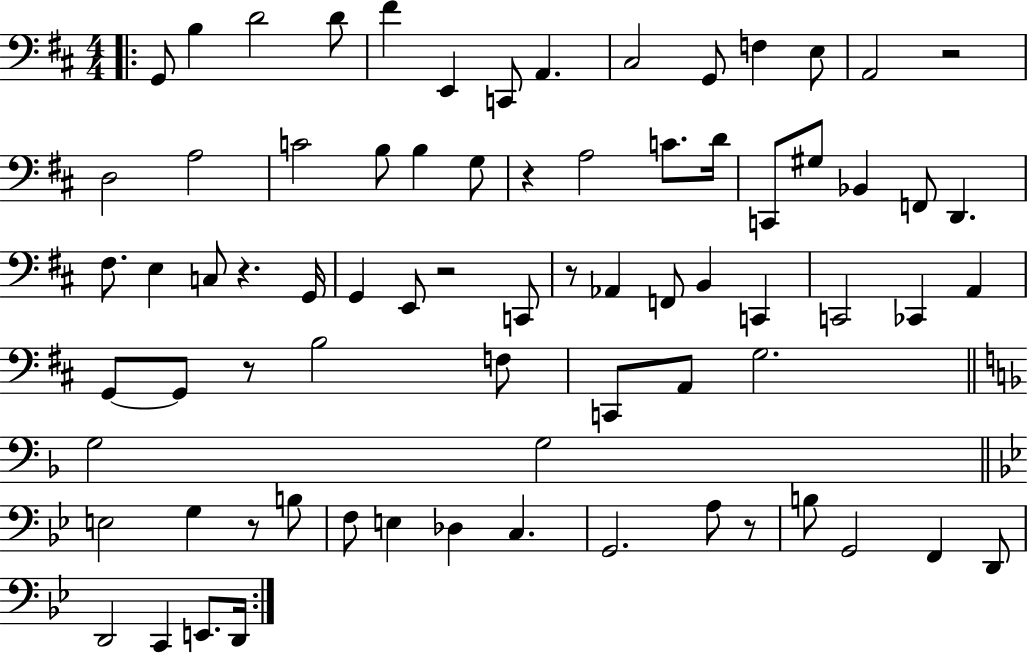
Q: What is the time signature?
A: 4/4